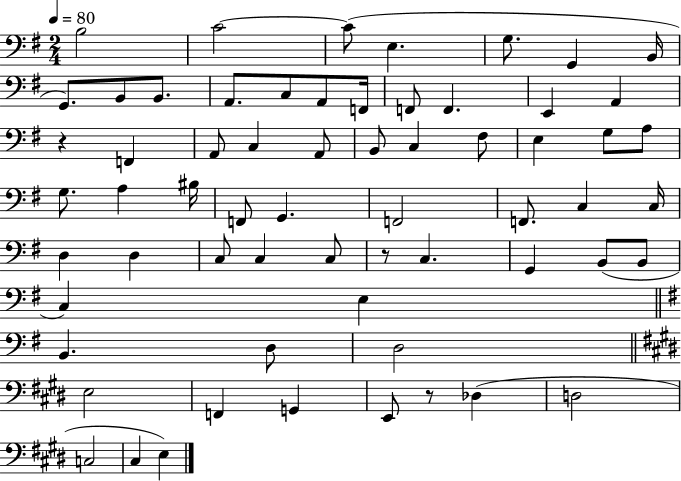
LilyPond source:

{
  \clef bass
  \numericTimeSignature
  \time 2/4
  \key g \major
  \tempo 4 = 80
  b2 | c'2~ | c'8( e4. | g8. g,4 b,16 | \break g,8.) b,8 b,8. | a,8. c8 a,8 f,16 | f,8 f,4. | e,4 a,4 | \break r4 f,4 | a,8 c4 a,8 | b,8 c4 fis8 | e4 g8 a8 | \break g8. a4 bis16 | f,8 g,4. | f,2 | f,8. c4 c16 | \break d4 d4 | c8 c4 c8 | r8 c4. | g,4 b,8( b,8 | \break c4) e4 | \bar "||" \break \key g \major b,4. d8 | d2 | \bar "||" \break \key e \major e2 | f,4 g,4 | e,8 r8 des4( | d2 | \break c2 | cis4 e4) | \bar "|."
}